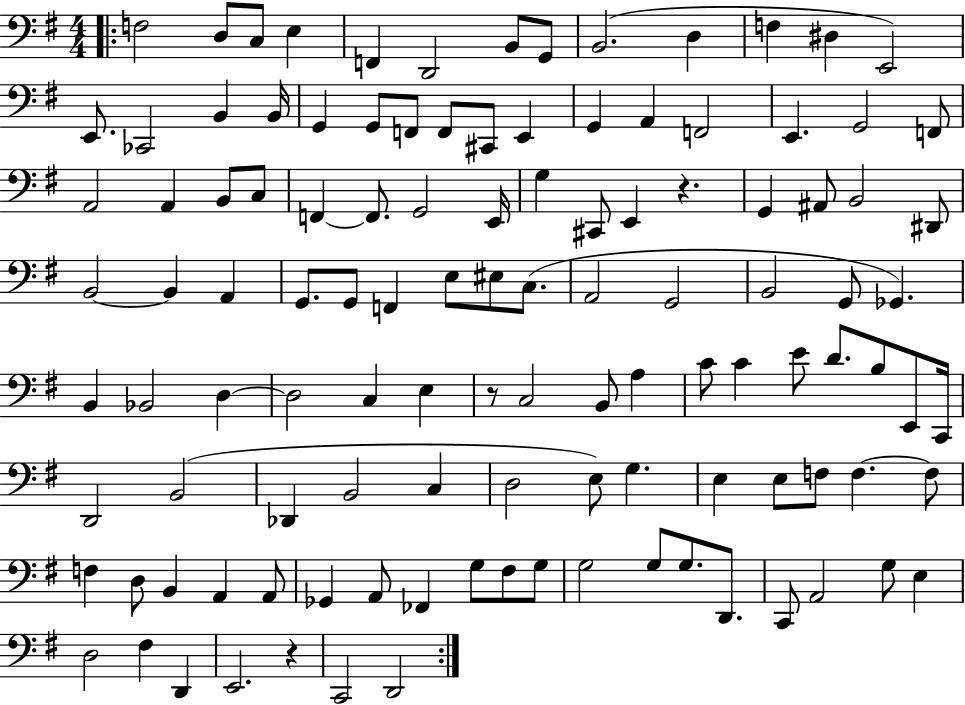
{
  \clef bass
  \numericTimeSignature
  \time 4/4
  \key g \major
  \repeat volta 2 { \bar ".|:" f2 d8 c8 e4 | f,4 d,2 b,8 g,8 | b,2.( d4 | f4 dis4 e,2) | \break e,8. ces,2 b,4 b,16 | g,4 g,8 f,8 f,8 cis,8 e,4 | g,4 a,4 f,2 | e,4. g,2 f,8 | \break a,2 a,4 b,8 c8 | f,4~ f,8. g,2 e,16 | g4 cis,8 e,4 r4. | g,4 ais,8 b,2 dis,8 | \break b,2~ b,4 a,4 | g,8. g,8 f,4 e8 eis8 c8.( | a,2 g,2 | b,2 g,8 ges,4.) | \break b,4 bes,2 d4~ | d2 c4 e4 | r8 c2 b,8 a4 | c'8 c'4 e'8 d'8. b8 e,8 c,16 | \break d,2 b,2( | des,4 b,2 c4 | d2 e8) g4. | e4 e8 f8 f4.~ f8 | \break f4 d8 b,4 a,4 a,8 | ges,4 a,8 fes,4 g8 fis8 g8 | g2 g8 g8. d,8. | c,8 a,2 g8 e4 | \break d2 fis4 d,4 | e,2. r4 | c,2 d,2 | }
}